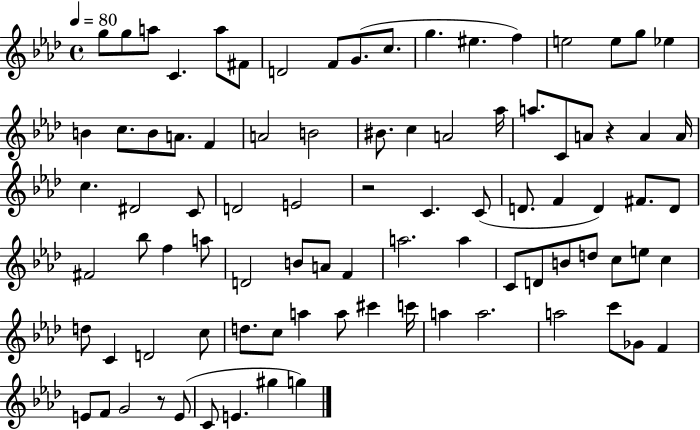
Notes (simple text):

G5/e G5/e A5/e C4/q. A5/e F#4/e D4/h F4/e G4/e. C5/e. G5/q. E#5/q. F5/q E5/h E5/e G5/e Eb5/q B4/q C5/e. B4/e A4/e. F4/q A4/h B4/h B#4/e. C5/q A4/h Ab5/s A5/e. C4/e A4/e R/q A4/q A4/s C5/q. D#4/h C4/e D4/h E4/h R/h C4/q. C4/e D4/e. F4/q D4/q F#4/e. D4/e F#4/h Bb5/e F5/q A5/e D4/h B4/e A4/e F4/q A5/h. A5/q C4/e D4/e B4/e D5/e C5/e E5/e C5/q D5/e C4/q D4/h C5/e D5/e. C5/e A5/q A5/e C#6/q C6/s A5/q A5/h. A5/h C6/e Gb4/e F4/q E4/e F4/e G4/h R/e E4/e C4/e E4/q. G#5/q G5/q